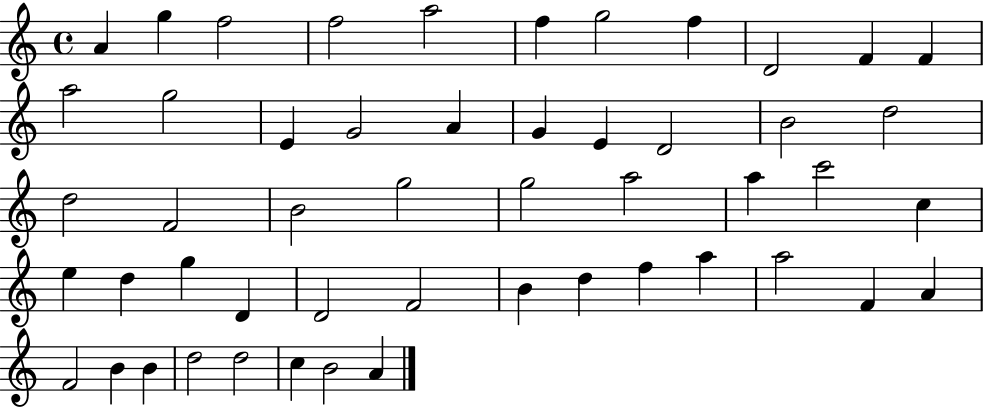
X:1
T:
M:C
L:1/8
K:C
A2 g2 f4 | f4 a4 | f2 g4 f2 | D4 F2 F2 |
a4 g4 | E2 G4 A2 | G2 E2 D4 | B4 d4 |
d4 F4 | B4 g4 | g4 a4 | a2 c'4 c2 |
e2 d2 g2 D2 | D4 F4 | B2 d2 f2 a2 | a4 F2 A2 |
F4 B2 B2 | d4 d4 | c2 B4 A2 |]